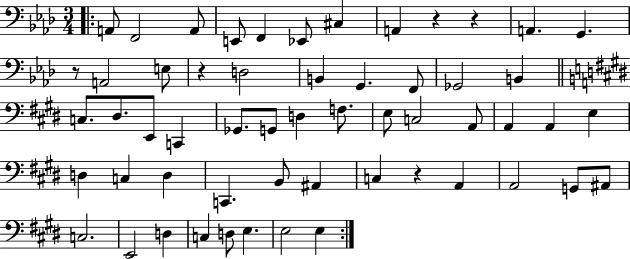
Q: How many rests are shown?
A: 5